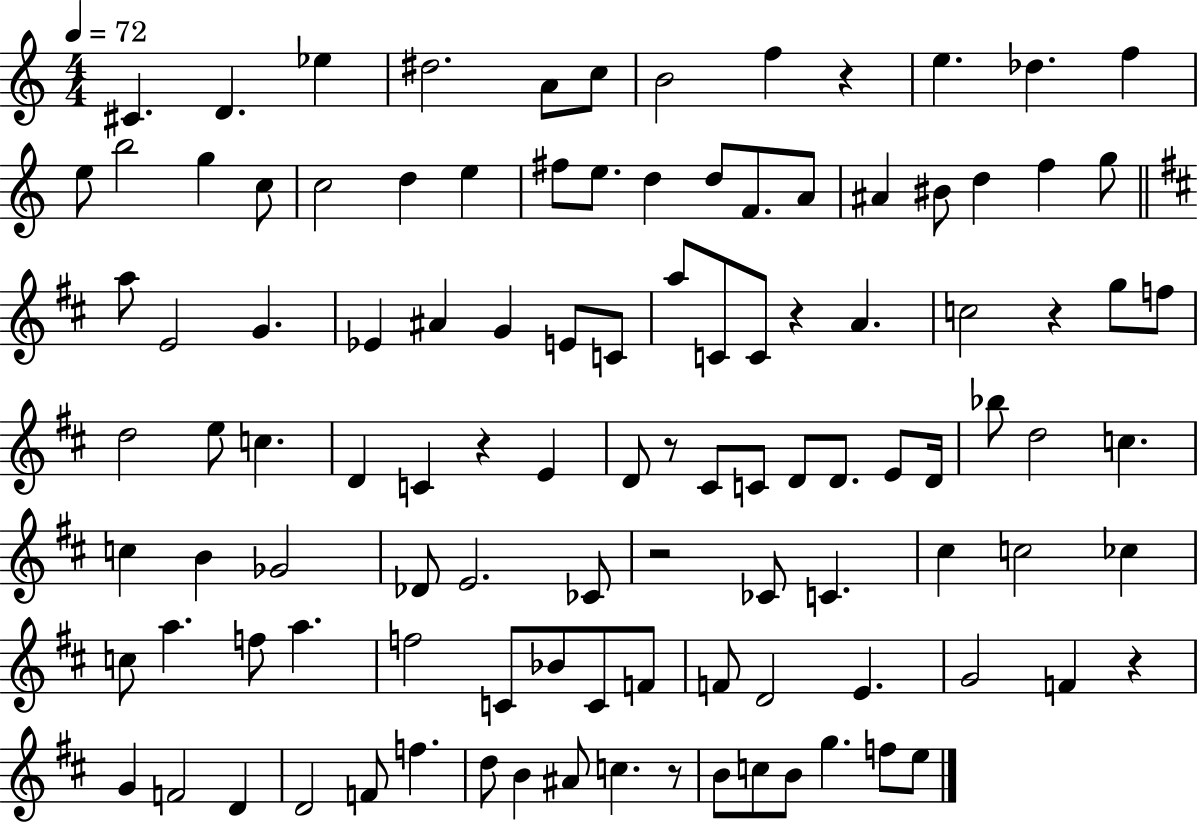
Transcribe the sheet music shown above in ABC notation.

X:1
T:
M:4/4
L:1/8
Q:1/4=72
K:C
^C3 D3 _e2 | ^d6 A c | B4 f2 z2 | e3 _d3 f2 |
e b4 g2 c | c4 d2 e2 | ^f e3/2 d2 d =F3/2 A | ^A2 ^B d2 f2 g ||
K:Bm
a E4 G3 | _E2 ^A2 G2 =E =C | a =C =C z2 A3 | =c4 z2 g =f |
d4 e =c3 | D2 =C2 z2 E2 | D z C =C D D3/2 E D/2 | _b d4 =c3 |
=c2 B2 _G4 | _D E6 _C | z4 _C =C3 | c2 =c4 _c2 |
=c a3 =f a3 | =f4 =C _B =C =F | =F D4 E3 | G4 =F2 z2 |
G2 =F4 D2 | D4 =F =f3 | d B2 ^A =c3 z | B =c B g3 =f e |]